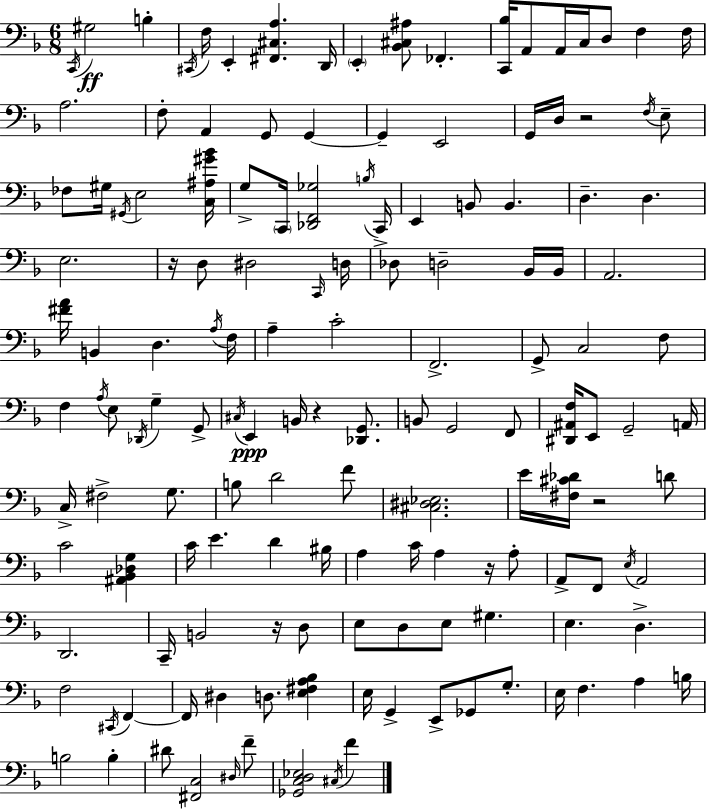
{C2/s} G#3/h B3/q {C#2/s} F3/s E2/q [F#2,C#3,A3]/q. D2/s E2/q [Bb2,C#3,A#3]/e Fb2/q. [C2,Bb3]/s A2/e A2/s C3/s D3/e F3/q F3/s A3/h. F3/e A2/q G2/e G2/q G2/q E2/h G2/s D3/s R/h {F3/s} E3/e Fb3/e G#3/s {G#2/s} E3/h [C3,A#3,G#4,Bb4]/s G3/e C2/s [Db2,F2,Gb3]/h {B3/s} C2/s E2/q B2/e B2/q. D3/q. D3/q. E3/h. R/s D3/e D#3/h {C2/s} D3/s Db3/e D3/h Bb2/s Bb2/s A2/h. [F#4,A4]/s B2/q D3/q. {A3/s} F3/s A3/q C4/h F2/h. G2/e C3/h F3/e F3/q {A3/s} E3/e {Db2/s} G3/q G2/e {C#3/s} E2/q B2/s R/q [Db2,G2]/e. B2/e G2/h F2/e [D#2,A#2,F3]/s E2/e G2/h A2/s C3/s F#3/h G3/e. B3/e D4/h F4/e [C#3,D#3,Eb3]/h. E4/s [F#3,C#4,Db4]/s R/h D4/e C4/h [A#2,Bb2,Db3,G3]/q C4/s E4/q. D4/q B#3/s A3/q C4/s A3/q R/s A3/e A2/e F2/e {E3/s} A2/h D2/h. C2/s B2/h R/s D3/e E3/e D3/e E3/e G#3/q. E3/q. D3/q. F3/h {C#2/s} F2/q F2/s D#3/q D3/e. [E3,F#3,A3,Bb3]/q E3/s G2/q E2/e Gb2/e G3/e. E3/s F3/q. A3/q B3/s B3/h B3/q D#4/e [F#2,C3]/h {D#3/s} F4/e [Gb2,C3,D3,Eb3]/h {C#3/s} F4/q